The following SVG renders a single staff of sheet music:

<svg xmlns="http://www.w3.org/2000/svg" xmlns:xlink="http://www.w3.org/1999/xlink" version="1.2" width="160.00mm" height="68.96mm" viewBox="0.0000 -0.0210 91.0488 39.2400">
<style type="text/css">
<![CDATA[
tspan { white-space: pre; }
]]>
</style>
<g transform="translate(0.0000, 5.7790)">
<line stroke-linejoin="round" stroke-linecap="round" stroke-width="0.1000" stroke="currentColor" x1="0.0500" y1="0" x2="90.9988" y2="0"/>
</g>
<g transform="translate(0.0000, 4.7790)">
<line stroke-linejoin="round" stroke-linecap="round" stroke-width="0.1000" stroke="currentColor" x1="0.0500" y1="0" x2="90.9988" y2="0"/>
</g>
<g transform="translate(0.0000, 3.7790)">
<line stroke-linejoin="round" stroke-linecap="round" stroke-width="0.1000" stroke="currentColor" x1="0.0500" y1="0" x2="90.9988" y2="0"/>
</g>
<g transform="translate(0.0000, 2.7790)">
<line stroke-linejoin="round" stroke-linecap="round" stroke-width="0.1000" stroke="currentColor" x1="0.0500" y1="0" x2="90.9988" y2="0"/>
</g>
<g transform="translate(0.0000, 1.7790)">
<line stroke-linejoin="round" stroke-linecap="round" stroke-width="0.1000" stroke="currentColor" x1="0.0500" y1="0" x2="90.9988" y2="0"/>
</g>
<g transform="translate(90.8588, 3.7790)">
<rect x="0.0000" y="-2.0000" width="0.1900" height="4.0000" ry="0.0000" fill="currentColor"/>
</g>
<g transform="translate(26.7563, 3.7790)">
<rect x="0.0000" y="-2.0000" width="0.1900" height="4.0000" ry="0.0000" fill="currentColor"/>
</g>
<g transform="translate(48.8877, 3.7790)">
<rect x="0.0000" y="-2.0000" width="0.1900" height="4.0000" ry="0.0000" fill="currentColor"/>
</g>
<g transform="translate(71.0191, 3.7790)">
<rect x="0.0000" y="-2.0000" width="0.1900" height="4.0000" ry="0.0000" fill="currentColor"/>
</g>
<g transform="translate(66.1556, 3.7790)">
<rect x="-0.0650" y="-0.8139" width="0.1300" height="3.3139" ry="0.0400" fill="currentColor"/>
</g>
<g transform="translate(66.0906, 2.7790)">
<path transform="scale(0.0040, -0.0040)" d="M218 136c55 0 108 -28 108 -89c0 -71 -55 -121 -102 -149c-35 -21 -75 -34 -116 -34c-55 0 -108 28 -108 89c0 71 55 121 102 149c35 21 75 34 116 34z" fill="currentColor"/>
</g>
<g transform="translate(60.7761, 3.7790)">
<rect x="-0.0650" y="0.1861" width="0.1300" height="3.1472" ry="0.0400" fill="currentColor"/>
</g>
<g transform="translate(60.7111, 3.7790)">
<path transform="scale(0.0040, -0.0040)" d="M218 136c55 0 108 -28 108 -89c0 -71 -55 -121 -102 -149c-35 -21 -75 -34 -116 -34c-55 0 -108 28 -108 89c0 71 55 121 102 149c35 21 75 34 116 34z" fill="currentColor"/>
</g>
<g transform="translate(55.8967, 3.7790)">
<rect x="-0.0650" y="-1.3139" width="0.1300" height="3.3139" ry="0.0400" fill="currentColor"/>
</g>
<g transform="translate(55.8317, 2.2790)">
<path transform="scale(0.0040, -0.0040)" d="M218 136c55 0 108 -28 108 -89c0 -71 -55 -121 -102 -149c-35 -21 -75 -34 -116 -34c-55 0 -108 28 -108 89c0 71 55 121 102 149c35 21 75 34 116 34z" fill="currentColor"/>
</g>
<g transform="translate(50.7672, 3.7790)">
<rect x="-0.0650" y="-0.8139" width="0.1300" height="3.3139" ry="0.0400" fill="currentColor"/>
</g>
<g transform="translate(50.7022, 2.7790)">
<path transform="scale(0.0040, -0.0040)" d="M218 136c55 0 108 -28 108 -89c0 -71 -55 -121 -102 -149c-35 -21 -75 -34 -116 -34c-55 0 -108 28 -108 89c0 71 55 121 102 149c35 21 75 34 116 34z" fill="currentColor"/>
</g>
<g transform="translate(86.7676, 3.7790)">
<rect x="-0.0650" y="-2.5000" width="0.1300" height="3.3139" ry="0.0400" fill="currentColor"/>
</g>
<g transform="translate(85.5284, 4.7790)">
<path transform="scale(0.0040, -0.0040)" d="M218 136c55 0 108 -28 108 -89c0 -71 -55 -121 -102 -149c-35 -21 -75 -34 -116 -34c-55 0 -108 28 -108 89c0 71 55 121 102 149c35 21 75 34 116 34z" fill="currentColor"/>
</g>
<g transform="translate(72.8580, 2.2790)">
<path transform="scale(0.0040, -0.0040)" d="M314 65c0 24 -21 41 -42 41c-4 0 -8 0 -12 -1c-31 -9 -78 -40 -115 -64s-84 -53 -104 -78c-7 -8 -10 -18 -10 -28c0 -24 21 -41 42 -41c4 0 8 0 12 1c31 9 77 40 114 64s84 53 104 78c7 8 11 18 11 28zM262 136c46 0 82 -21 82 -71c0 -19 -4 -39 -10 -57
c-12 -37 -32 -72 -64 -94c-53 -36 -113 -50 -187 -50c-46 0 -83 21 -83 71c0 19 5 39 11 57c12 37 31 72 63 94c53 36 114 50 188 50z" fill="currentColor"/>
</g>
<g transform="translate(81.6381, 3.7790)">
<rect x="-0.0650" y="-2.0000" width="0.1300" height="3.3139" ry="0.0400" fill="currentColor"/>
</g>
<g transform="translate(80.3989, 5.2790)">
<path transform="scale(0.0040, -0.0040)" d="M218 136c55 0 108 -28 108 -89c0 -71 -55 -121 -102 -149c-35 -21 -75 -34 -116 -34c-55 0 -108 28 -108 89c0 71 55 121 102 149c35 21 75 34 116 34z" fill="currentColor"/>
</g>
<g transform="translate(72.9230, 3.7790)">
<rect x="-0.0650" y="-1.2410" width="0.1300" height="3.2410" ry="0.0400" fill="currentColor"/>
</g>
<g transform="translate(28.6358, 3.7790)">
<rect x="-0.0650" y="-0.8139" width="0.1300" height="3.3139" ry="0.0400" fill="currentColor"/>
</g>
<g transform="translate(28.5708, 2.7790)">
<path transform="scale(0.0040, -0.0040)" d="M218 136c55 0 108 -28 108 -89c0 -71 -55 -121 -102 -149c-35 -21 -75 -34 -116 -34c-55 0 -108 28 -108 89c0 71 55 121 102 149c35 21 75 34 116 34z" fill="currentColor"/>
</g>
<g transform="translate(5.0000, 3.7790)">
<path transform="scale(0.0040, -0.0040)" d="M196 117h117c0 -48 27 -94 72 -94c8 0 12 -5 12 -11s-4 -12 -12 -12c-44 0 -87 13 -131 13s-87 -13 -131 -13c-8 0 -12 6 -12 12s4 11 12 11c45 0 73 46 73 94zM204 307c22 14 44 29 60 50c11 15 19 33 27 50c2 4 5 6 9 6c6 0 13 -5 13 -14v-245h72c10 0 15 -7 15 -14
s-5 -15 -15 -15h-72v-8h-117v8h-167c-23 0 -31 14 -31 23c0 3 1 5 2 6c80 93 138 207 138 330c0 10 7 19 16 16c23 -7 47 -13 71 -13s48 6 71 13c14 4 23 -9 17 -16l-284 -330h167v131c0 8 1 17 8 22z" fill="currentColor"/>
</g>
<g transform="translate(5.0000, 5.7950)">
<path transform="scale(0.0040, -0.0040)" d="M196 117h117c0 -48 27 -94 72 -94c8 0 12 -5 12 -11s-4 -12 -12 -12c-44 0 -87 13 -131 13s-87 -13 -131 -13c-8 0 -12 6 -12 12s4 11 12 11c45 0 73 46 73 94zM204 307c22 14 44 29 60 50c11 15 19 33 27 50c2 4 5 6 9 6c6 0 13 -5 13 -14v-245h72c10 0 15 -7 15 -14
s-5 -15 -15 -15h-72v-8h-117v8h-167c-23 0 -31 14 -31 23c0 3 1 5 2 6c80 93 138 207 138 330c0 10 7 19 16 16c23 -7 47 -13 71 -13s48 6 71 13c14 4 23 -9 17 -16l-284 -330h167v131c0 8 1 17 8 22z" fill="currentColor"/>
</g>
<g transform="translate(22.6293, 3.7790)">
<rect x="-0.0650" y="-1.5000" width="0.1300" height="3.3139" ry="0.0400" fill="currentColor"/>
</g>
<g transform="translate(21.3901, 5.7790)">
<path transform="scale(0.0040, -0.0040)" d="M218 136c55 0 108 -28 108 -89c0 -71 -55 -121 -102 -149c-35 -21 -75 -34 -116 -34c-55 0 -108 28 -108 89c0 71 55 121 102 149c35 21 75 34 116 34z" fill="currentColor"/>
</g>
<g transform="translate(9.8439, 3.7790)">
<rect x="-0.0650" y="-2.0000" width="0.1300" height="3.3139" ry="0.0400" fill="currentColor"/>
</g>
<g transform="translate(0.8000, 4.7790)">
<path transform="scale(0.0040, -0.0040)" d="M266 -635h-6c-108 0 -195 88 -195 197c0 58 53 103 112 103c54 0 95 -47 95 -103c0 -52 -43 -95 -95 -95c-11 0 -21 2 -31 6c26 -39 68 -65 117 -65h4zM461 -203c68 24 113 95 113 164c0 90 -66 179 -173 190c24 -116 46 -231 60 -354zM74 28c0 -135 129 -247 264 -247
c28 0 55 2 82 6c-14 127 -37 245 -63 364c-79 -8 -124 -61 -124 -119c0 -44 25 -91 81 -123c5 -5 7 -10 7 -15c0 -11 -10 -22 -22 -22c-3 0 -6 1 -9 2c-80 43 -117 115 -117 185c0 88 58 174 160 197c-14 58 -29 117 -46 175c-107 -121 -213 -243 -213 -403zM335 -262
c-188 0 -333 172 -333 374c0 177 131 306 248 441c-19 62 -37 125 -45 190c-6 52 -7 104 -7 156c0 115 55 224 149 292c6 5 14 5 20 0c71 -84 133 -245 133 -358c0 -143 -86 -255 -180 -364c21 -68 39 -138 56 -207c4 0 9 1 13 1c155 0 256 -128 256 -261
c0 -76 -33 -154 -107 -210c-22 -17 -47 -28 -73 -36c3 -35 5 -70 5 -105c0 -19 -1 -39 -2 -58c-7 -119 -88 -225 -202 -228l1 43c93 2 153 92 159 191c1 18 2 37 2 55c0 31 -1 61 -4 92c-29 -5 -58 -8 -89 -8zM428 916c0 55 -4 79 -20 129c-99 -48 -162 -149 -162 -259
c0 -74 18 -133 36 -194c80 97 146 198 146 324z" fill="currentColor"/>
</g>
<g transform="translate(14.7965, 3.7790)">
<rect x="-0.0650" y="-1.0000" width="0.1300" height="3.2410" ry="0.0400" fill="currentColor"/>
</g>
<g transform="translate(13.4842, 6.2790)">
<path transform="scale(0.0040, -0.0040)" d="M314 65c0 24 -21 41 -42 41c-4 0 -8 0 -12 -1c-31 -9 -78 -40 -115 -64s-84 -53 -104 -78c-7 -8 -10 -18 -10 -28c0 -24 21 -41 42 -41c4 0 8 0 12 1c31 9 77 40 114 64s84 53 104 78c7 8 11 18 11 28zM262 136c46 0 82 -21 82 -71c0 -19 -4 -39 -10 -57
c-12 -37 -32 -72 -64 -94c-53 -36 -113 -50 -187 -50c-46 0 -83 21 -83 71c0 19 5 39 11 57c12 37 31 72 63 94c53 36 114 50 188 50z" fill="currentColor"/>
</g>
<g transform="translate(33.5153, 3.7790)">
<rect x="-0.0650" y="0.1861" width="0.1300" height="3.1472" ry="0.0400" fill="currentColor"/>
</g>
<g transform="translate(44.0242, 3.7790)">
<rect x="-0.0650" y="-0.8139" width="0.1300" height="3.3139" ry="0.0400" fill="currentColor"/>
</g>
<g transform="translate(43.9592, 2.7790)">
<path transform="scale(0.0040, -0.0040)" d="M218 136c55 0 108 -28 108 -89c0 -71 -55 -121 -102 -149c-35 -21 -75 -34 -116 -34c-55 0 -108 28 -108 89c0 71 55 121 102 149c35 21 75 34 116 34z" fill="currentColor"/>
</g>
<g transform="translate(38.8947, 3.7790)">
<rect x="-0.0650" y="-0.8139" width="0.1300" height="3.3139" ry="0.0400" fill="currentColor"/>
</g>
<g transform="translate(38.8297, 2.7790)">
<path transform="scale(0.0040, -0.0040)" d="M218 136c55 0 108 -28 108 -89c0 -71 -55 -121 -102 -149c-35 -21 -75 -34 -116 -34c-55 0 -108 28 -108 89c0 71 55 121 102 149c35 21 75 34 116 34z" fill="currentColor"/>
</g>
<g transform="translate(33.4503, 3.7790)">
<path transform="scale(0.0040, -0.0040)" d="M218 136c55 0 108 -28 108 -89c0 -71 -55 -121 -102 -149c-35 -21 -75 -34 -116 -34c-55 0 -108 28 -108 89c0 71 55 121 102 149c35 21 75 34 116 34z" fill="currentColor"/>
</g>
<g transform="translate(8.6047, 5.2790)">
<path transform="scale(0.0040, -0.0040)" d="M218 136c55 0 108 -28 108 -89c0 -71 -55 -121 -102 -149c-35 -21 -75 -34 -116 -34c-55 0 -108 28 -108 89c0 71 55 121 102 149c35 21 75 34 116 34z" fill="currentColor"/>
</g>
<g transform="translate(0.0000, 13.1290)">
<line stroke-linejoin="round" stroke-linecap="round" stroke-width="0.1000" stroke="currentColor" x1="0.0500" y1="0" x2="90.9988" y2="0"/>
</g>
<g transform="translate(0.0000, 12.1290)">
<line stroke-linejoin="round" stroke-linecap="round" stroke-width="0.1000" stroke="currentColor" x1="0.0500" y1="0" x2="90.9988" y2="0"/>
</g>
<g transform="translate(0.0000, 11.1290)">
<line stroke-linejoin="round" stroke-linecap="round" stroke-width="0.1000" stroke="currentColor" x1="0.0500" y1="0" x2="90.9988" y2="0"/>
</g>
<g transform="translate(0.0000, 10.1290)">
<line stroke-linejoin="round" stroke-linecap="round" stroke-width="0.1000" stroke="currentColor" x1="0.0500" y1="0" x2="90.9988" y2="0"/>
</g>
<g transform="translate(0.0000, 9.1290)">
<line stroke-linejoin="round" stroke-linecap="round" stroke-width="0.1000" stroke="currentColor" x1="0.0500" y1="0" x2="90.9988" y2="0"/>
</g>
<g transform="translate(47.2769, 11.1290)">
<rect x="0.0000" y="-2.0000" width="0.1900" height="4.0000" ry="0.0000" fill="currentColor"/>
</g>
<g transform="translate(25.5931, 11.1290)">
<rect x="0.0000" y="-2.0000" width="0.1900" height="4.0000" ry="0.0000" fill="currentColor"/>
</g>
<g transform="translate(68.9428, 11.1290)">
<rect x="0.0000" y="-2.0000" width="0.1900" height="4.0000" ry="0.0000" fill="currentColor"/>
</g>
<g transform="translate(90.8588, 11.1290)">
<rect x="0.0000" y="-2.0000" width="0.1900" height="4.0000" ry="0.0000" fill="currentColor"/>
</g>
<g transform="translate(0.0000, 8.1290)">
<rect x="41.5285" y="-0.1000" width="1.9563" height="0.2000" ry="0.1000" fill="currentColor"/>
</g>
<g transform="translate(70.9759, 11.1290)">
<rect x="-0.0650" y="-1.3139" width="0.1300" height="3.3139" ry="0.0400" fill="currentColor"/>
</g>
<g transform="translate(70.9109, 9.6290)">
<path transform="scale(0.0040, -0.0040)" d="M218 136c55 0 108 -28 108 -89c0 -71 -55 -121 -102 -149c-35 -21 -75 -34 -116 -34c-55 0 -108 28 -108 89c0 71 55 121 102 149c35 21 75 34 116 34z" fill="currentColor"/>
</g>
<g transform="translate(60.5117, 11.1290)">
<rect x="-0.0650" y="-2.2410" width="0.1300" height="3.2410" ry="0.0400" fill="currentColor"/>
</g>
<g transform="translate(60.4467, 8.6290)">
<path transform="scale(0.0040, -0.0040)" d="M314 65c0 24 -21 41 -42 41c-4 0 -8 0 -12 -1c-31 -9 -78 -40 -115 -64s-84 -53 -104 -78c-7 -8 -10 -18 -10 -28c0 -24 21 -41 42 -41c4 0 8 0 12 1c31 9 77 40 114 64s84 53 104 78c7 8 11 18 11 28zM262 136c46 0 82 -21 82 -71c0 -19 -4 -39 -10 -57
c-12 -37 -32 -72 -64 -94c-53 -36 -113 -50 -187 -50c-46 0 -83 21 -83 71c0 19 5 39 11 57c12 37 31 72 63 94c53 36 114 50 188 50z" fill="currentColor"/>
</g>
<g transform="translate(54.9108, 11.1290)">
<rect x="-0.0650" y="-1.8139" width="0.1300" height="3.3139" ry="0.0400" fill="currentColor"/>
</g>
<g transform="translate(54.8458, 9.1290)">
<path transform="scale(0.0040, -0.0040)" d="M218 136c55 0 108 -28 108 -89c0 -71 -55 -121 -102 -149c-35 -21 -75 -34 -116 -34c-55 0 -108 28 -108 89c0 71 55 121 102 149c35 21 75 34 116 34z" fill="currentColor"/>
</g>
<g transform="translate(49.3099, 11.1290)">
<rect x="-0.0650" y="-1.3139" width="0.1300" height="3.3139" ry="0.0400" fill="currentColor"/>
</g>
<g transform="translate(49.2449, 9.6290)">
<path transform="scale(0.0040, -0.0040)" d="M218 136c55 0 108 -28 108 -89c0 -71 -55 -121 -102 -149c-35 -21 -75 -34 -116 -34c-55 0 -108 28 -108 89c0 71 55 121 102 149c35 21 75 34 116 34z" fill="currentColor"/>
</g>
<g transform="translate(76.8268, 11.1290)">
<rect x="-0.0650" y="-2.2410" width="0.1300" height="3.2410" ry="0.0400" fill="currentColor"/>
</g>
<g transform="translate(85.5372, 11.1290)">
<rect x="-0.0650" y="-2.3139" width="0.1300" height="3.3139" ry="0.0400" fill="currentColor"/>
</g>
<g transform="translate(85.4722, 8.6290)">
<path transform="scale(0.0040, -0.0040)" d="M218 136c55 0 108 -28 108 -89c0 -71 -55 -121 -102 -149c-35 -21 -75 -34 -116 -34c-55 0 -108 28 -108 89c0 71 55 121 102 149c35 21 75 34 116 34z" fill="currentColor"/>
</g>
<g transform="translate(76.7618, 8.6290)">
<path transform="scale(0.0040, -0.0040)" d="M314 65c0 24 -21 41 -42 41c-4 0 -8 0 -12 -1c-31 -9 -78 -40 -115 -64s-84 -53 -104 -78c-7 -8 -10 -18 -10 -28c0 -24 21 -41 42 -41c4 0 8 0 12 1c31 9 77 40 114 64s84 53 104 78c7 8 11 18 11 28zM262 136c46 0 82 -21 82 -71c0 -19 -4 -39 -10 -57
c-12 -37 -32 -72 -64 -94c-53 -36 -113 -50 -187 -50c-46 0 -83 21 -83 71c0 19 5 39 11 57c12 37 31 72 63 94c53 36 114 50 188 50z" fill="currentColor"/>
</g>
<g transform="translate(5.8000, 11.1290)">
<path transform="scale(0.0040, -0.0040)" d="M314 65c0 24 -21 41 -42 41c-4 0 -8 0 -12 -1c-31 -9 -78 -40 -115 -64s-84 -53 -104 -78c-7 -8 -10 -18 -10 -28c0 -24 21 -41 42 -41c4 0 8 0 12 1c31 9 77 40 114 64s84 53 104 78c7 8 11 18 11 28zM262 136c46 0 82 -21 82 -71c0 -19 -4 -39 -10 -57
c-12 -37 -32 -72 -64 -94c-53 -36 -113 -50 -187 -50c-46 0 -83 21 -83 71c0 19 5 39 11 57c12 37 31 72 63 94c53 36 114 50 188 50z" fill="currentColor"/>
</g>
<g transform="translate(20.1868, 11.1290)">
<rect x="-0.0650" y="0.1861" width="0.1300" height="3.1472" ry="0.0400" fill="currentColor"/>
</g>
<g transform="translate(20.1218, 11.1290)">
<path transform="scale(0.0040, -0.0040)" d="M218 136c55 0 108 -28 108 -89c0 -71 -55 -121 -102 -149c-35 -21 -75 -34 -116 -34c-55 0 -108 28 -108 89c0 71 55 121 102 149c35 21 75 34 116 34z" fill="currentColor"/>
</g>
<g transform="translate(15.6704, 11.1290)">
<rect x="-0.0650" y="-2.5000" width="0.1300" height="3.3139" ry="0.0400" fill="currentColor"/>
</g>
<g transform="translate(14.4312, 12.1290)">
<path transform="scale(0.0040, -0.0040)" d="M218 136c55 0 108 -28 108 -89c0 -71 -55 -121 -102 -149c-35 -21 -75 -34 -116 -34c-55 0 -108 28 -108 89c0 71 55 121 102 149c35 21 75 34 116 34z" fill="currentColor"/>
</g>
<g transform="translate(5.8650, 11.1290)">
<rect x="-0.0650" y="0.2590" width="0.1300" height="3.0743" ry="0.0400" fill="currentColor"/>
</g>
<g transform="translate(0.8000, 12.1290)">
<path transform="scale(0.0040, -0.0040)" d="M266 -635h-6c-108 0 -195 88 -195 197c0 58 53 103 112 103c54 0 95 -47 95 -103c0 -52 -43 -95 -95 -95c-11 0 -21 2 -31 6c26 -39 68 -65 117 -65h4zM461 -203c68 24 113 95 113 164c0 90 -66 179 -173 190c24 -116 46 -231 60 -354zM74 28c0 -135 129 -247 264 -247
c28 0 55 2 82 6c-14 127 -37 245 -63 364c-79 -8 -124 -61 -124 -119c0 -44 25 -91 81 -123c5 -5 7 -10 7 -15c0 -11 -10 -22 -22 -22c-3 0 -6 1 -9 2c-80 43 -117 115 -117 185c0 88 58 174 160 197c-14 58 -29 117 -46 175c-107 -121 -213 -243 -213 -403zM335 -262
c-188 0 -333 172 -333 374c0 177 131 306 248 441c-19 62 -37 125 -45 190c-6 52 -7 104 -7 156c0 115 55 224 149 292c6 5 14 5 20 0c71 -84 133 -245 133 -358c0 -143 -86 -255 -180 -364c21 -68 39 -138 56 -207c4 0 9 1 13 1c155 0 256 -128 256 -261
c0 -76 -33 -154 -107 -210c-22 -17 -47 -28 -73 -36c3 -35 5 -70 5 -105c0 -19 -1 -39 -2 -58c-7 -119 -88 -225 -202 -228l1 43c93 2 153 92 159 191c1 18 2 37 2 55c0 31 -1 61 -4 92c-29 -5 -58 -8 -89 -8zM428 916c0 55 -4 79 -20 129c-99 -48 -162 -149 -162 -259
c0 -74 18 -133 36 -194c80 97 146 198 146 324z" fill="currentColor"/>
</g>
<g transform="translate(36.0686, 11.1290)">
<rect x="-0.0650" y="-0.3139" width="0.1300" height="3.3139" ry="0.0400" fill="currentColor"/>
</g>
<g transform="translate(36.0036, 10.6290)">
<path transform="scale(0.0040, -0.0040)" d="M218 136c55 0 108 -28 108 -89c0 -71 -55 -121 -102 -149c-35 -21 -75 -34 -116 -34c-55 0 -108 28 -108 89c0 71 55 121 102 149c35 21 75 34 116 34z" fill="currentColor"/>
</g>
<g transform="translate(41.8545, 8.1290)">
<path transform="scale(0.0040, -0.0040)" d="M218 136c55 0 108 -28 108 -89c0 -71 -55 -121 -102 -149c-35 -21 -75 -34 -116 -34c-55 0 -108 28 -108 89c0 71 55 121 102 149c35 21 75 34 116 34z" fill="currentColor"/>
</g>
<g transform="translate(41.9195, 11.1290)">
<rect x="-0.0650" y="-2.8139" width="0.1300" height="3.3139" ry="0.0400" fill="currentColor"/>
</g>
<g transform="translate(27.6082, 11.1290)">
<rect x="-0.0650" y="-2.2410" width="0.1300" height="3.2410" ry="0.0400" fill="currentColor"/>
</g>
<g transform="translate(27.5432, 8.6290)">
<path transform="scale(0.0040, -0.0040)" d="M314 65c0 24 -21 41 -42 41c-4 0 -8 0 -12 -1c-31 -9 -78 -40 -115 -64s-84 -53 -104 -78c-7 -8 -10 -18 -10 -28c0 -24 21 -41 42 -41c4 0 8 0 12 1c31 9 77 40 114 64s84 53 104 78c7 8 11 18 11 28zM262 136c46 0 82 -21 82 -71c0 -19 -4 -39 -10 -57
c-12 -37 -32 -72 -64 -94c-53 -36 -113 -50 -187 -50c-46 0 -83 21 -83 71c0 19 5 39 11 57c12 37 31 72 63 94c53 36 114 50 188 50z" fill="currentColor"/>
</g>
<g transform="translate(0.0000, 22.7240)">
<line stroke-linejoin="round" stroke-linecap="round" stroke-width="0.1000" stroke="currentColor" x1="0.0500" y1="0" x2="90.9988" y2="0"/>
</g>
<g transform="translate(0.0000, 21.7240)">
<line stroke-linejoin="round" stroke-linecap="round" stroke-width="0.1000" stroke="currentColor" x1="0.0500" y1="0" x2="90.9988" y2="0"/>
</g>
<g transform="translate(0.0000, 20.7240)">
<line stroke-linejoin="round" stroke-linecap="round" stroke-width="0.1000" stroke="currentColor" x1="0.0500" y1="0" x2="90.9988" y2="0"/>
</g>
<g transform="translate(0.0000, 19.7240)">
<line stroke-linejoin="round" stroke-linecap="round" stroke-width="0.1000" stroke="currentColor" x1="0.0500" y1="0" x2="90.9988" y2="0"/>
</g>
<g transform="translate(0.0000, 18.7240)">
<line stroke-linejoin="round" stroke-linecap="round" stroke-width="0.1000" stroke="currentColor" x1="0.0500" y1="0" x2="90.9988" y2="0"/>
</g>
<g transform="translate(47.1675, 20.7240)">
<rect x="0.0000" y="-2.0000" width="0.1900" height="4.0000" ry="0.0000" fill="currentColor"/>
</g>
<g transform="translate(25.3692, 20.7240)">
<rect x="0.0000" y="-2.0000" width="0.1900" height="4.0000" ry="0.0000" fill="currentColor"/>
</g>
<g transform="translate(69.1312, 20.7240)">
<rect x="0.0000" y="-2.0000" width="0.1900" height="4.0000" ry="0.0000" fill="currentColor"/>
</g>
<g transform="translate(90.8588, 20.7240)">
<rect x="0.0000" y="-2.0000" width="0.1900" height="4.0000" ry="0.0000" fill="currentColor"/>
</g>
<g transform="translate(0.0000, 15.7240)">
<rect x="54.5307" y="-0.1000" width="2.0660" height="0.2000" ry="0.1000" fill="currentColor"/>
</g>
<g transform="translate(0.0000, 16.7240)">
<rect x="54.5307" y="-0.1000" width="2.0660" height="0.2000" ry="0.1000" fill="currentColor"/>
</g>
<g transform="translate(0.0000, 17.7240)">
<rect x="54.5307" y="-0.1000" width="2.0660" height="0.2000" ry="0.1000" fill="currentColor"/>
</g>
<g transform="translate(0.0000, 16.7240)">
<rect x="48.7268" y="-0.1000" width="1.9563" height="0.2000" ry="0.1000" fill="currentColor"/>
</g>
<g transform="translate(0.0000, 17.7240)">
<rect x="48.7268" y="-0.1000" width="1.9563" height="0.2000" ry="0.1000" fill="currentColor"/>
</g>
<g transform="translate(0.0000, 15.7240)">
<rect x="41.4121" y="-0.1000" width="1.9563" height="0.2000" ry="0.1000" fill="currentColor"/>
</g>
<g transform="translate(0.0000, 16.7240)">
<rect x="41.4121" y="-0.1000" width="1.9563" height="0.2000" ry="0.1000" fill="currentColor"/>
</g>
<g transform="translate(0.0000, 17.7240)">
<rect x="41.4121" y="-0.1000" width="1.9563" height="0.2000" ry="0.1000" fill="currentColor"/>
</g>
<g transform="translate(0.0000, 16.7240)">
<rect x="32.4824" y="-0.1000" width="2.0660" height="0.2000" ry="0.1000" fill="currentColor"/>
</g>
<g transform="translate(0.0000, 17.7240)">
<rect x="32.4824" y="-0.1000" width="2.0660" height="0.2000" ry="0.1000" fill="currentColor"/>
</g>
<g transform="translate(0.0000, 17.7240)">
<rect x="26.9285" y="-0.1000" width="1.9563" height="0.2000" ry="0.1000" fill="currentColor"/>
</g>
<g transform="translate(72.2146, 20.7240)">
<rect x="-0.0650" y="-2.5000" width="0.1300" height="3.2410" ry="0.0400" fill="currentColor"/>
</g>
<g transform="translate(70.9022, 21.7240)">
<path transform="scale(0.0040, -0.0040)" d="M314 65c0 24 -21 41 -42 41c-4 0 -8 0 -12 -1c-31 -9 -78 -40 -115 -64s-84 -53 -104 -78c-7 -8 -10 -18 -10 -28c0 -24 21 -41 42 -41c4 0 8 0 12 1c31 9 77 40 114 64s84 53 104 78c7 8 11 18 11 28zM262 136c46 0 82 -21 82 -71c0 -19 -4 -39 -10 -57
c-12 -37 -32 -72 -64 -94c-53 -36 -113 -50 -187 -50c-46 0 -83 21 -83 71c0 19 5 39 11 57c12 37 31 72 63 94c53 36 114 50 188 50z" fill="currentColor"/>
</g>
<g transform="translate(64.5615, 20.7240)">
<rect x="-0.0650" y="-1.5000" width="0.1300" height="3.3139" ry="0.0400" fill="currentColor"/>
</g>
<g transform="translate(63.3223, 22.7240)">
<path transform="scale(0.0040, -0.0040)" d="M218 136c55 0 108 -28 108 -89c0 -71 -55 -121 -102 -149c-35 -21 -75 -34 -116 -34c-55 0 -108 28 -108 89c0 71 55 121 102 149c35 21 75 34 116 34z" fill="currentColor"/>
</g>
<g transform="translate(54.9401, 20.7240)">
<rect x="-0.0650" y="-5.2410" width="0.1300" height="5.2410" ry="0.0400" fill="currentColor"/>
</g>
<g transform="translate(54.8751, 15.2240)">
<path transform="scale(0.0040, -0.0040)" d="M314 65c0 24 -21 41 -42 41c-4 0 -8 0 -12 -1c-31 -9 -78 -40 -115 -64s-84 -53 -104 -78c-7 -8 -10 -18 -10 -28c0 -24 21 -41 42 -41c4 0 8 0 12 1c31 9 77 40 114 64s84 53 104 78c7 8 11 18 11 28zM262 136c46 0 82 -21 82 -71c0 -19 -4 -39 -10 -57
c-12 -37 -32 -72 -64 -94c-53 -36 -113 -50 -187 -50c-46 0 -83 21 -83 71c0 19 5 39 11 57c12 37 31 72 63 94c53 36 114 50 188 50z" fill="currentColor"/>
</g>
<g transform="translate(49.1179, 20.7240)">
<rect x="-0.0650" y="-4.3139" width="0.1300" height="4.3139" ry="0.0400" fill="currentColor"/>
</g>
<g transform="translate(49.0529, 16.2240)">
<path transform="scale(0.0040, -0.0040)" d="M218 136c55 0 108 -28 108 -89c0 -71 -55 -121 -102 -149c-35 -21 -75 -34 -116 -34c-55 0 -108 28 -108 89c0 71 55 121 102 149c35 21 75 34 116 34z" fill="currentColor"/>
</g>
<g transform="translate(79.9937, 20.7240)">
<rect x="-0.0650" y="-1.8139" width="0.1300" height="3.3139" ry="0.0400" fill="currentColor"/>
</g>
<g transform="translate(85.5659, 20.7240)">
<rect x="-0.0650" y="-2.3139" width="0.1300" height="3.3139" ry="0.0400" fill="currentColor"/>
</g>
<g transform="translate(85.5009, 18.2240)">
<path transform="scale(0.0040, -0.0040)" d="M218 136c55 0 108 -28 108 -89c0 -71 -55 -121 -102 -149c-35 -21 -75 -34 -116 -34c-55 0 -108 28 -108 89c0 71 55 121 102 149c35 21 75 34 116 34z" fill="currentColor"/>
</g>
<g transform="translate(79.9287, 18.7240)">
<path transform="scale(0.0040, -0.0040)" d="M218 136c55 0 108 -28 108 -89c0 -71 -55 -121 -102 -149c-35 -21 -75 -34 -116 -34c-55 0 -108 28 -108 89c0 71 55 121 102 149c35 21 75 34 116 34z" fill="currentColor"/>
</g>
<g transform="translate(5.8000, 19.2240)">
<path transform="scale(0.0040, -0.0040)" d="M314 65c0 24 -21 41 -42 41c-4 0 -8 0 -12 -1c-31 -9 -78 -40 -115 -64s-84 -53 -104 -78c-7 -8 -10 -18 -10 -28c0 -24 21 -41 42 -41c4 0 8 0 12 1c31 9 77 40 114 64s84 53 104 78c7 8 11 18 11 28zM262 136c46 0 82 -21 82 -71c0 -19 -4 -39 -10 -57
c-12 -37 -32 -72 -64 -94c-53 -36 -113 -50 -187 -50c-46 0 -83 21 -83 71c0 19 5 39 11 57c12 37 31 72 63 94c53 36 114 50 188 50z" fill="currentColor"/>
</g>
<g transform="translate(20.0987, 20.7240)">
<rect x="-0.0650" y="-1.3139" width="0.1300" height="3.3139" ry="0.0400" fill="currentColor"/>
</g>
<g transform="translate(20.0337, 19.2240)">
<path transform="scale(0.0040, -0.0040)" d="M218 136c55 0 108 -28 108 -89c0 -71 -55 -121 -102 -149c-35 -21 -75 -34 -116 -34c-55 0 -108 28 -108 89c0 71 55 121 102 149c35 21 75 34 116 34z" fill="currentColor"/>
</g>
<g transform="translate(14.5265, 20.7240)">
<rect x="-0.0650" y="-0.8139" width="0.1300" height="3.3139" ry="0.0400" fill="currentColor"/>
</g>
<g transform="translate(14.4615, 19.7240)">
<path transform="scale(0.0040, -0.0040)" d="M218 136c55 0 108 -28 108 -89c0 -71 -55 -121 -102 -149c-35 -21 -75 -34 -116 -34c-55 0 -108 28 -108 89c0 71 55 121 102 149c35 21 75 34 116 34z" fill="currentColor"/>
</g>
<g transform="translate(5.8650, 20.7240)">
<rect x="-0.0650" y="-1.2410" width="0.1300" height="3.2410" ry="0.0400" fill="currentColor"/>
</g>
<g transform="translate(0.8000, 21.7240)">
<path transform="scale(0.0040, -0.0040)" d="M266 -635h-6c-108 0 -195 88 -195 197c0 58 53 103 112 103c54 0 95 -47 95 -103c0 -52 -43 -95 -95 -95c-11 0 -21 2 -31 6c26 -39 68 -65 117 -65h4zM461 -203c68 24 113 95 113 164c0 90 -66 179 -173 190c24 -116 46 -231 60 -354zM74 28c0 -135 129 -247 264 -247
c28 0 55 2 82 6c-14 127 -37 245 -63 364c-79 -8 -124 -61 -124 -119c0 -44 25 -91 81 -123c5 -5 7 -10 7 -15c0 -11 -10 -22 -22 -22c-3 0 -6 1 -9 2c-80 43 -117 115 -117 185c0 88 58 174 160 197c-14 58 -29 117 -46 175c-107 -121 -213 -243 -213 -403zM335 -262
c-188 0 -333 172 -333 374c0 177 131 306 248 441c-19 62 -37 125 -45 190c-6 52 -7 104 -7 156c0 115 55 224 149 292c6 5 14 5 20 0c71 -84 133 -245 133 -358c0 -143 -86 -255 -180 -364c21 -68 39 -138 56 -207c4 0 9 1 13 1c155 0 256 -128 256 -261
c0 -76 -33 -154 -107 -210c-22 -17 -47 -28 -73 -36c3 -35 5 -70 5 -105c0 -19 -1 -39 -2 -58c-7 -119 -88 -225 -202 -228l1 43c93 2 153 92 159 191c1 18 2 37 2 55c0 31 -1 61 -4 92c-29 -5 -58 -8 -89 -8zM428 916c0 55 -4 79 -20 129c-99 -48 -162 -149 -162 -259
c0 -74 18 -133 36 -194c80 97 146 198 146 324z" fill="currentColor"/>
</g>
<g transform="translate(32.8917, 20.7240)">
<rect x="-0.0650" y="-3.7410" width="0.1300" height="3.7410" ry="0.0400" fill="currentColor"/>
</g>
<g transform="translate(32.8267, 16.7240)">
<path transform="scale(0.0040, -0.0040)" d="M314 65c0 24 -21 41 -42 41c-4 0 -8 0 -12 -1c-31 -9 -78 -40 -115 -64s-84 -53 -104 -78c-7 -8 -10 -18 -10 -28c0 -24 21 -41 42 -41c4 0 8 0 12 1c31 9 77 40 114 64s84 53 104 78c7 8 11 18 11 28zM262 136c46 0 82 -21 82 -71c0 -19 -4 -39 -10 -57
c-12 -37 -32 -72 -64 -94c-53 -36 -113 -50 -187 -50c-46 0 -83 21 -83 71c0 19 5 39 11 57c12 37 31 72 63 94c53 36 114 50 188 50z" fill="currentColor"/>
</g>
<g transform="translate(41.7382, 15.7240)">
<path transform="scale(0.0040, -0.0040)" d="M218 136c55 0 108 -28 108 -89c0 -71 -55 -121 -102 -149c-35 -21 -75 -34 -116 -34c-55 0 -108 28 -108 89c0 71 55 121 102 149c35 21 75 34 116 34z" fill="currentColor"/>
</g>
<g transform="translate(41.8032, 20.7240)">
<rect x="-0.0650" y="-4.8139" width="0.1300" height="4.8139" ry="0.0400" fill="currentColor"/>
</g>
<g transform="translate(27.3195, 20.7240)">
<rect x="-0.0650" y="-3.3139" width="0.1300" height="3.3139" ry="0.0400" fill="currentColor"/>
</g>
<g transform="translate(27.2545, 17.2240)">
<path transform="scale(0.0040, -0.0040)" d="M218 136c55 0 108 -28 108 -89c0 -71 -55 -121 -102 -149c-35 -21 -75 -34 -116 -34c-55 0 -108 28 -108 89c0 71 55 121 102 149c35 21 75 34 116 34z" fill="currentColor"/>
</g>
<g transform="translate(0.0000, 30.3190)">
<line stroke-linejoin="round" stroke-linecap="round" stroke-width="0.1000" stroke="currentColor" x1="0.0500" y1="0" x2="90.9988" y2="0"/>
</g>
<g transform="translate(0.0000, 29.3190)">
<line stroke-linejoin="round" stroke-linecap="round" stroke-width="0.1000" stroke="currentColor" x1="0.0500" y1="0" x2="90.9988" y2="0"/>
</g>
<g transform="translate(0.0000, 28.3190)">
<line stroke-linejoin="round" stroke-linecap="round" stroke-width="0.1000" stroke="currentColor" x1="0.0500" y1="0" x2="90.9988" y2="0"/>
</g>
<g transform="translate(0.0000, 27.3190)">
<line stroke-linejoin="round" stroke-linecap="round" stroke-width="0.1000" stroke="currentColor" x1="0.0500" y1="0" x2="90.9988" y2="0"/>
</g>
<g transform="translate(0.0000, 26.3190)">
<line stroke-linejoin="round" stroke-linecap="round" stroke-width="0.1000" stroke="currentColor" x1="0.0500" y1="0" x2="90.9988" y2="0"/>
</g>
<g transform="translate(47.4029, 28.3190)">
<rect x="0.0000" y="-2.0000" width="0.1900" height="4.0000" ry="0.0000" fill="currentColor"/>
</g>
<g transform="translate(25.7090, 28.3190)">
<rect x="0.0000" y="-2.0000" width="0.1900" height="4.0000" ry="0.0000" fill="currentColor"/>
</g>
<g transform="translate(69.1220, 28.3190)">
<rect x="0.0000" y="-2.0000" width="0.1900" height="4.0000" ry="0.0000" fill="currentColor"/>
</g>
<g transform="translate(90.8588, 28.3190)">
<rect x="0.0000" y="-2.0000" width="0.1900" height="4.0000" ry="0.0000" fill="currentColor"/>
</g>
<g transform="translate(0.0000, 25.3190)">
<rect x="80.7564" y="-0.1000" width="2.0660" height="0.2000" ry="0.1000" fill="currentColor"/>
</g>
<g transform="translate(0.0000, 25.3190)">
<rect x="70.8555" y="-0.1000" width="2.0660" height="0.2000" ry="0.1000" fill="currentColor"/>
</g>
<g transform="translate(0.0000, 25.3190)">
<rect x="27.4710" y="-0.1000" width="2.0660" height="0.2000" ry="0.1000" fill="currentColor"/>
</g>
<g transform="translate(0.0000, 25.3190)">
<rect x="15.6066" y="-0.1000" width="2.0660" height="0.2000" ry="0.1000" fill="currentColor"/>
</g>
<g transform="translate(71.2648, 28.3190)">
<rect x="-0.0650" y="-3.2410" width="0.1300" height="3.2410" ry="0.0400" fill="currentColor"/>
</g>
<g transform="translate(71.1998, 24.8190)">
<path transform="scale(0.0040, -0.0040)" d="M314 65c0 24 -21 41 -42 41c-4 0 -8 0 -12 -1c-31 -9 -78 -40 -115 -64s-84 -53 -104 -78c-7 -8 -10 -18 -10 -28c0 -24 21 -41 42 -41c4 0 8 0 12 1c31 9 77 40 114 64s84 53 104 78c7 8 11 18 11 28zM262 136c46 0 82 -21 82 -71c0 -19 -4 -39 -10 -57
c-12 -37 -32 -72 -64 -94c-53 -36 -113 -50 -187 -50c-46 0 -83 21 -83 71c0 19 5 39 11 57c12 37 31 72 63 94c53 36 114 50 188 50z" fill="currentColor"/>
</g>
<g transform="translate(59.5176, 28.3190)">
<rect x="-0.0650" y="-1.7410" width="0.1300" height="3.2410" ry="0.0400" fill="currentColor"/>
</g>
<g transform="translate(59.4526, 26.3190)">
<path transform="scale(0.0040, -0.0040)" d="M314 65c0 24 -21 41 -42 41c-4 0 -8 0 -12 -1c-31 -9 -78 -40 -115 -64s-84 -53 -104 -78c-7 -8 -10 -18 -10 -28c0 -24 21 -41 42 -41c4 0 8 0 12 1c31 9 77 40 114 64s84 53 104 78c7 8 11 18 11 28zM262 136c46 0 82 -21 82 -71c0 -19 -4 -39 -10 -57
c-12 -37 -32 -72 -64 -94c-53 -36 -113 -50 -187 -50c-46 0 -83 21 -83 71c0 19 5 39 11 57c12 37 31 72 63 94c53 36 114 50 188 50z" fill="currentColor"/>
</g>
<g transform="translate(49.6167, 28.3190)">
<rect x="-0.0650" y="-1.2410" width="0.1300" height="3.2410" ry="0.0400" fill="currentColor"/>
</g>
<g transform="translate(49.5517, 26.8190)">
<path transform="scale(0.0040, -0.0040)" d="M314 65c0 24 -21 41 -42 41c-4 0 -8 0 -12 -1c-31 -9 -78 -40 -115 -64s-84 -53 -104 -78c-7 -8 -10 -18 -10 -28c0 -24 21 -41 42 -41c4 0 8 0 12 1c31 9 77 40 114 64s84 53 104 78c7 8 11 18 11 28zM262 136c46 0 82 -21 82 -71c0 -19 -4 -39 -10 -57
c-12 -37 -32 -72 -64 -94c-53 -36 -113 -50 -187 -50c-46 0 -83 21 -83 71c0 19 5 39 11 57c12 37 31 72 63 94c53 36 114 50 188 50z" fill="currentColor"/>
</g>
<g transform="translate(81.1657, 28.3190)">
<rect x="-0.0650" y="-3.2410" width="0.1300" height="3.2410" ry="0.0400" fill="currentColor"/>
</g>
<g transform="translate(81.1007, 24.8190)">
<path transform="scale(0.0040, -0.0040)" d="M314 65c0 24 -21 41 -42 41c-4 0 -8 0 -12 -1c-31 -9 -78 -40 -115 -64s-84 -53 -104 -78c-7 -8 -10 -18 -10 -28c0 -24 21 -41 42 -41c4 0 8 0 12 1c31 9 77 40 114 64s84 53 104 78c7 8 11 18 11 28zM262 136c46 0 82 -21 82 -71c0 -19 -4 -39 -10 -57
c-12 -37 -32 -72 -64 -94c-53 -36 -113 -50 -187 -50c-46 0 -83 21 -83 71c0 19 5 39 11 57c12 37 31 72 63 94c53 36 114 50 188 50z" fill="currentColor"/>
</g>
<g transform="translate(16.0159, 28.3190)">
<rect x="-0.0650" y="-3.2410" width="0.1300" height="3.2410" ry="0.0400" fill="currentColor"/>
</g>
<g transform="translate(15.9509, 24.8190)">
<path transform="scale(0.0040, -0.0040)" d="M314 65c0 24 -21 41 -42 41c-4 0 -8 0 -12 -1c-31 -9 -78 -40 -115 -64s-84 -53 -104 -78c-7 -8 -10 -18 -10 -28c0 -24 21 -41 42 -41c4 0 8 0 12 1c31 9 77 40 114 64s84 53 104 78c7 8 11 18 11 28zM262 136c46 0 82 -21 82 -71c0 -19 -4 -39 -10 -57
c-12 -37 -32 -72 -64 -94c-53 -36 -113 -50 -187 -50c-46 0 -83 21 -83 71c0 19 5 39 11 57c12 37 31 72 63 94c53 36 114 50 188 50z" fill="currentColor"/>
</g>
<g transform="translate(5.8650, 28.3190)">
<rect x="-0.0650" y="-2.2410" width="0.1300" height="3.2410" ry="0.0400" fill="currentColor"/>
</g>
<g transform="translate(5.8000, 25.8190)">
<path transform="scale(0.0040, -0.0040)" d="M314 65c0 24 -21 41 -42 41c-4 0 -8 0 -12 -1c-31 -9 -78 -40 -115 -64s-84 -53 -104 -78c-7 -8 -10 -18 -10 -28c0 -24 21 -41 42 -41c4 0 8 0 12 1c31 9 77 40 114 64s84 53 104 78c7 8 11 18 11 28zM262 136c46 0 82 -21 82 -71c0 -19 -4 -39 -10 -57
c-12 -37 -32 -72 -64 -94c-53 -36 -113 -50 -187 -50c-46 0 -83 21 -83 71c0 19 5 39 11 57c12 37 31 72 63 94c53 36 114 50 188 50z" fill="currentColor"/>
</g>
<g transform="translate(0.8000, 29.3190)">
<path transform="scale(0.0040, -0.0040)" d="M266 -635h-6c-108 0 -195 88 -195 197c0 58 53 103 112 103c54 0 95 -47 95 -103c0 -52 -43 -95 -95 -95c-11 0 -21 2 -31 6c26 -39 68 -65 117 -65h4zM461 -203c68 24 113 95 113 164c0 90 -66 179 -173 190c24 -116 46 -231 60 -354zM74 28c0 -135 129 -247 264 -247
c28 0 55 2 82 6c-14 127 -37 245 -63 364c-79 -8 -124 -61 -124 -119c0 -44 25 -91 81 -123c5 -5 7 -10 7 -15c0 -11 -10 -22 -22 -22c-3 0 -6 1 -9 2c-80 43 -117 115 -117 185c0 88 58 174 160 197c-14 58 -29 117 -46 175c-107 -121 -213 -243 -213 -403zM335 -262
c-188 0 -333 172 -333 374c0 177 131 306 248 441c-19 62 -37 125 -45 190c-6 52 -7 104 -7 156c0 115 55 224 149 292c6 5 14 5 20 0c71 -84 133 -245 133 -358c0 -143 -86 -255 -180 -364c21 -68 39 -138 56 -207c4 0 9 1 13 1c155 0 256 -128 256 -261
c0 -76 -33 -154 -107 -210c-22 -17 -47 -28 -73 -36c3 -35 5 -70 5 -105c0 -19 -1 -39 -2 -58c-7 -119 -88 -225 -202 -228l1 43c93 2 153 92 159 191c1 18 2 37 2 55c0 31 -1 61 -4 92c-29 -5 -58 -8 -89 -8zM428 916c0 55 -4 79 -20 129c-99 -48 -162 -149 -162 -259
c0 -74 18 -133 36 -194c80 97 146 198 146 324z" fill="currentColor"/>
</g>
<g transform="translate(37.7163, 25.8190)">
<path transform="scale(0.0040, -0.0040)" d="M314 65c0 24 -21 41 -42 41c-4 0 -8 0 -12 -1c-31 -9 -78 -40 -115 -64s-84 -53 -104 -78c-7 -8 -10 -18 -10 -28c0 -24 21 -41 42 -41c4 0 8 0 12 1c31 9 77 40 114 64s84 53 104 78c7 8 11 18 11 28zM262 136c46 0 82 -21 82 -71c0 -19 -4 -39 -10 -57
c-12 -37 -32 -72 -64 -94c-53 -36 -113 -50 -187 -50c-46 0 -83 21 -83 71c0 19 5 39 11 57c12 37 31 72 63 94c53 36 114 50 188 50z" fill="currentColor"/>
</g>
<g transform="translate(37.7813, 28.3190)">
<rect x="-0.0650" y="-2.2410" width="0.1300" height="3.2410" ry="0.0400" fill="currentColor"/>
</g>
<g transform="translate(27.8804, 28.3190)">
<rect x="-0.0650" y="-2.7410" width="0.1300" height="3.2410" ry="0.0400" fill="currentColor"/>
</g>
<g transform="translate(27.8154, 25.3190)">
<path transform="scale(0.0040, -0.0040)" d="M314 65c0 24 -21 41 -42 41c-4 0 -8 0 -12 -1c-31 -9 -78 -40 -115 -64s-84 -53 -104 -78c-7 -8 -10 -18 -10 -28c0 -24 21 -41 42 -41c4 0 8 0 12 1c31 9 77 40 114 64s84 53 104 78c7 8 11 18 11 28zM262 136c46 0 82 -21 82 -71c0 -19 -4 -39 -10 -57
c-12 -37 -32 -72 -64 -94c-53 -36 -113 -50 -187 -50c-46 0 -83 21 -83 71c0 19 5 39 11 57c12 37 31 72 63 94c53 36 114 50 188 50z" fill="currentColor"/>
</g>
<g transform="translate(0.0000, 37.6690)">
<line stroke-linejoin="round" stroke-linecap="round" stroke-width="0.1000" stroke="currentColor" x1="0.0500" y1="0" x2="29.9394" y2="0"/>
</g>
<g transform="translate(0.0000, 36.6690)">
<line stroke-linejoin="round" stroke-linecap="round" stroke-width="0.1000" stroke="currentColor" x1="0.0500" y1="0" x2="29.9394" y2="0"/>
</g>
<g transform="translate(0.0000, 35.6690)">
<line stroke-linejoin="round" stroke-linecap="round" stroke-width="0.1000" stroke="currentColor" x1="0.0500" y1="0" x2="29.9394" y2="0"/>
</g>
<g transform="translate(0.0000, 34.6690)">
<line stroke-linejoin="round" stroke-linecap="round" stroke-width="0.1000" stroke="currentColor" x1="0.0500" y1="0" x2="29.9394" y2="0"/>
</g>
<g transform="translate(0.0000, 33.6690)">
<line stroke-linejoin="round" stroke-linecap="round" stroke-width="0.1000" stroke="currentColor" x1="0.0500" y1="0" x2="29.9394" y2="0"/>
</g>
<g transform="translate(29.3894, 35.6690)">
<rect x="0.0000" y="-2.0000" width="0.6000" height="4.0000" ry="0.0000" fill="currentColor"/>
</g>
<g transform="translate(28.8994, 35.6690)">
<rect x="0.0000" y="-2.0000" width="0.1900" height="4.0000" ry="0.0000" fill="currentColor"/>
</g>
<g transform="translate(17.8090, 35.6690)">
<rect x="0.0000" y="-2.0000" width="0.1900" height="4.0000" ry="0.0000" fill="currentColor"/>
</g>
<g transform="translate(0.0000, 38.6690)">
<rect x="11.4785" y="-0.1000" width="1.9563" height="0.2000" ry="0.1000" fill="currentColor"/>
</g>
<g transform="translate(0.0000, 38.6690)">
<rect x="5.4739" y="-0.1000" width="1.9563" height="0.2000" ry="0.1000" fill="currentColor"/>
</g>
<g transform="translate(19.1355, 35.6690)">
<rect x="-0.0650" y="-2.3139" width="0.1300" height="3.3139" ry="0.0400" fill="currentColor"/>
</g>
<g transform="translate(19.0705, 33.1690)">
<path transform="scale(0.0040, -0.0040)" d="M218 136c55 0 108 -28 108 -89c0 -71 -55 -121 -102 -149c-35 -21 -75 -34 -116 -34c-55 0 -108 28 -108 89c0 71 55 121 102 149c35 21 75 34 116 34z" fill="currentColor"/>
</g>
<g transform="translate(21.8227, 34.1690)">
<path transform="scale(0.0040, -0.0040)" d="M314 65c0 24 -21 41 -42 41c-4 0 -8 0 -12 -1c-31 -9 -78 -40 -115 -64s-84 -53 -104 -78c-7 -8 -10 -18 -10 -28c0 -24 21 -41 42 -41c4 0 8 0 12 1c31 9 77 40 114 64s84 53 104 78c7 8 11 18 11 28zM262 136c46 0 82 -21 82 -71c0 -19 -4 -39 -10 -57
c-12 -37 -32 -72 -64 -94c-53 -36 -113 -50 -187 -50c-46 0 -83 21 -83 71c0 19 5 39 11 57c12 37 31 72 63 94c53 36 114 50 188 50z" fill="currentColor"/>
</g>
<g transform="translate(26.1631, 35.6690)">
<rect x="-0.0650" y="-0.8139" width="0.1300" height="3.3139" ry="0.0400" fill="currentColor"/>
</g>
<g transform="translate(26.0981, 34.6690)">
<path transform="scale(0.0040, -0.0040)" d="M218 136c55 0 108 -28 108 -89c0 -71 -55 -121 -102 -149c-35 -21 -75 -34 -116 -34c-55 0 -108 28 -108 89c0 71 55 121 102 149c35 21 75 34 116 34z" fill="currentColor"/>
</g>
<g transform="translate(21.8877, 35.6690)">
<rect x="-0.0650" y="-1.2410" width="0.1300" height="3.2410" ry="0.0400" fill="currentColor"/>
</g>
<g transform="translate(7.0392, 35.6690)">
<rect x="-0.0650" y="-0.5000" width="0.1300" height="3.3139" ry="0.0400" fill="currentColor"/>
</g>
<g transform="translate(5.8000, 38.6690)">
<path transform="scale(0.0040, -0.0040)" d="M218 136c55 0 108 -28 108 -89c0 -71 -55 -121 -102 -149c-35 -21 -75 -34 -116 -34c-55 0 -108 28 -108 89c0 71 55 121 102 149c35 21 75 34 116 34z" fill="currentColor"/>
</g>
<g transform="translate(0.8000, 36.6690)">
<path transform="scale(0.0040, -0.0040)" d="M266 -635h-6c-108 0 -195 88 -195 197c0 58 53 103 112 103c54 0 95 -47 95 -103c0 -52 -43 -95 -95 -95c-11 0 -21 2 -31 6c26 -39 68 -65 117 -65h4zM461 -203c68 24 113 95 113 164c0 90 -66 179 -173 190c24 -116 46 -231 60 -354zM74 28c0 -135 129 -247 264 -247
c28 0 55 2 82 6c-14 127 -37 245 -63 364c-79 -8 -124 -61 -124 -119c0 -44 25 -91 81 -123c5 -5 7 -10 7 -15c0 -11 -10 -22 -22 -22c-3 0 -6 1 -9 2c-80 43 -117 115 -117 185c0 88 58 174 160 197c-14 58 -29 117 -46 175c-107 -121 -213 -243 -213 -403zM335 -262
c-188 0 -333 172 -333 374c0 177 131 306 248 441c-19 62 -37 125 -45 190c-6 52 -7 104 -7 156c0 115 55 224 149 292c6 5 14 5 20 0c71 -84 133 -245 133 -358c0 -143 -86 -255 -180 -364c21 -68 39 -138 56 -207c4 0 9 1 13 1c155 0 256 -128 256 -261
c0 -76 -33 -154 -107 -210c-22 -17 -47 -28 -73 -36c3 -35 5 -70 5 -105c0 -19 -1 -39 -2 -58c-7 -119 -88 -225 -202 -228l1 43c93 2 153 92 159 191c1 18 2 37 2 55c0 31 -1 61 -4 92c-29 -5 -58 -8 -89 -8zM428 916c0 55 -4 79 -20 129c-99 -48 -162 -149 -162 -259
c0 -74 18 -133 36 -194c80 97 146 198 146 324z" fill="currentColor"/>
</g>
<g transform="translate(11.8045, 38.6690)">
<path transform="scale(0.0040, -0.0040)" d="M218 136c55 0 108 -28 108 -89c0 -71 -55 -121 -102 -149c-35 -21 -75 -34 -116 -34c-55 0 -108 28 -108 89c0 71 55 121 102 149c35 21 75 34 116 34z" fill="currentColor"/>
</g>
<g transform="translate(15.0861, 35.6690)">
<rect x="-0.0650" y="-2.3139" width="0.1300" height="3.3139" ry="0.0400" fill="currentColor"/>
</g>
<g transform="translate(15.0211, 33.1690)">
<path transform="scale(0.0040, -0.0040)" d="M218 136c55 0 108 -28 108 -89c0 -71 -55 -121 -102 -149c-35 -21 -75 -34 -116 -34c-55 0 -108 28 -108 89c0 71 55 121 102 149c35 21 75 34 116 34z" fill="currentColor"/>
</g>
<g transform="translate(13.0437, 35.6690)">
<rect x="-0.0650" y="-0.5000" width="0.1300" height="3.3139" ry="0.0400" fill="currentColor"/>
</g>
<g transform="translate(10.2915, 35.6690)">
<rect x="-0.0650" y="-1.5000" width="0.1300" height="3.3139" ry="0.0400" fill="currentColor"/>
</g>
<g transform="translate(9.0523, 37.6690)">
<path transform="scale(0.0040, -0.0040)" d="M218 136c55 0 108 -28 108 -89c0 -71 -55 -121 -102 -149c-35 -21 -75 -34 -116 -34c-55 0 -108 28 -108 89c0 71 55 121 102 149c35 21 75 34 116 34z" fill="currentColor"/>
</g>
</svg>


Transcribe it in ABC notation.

X:1
T:
M:4/4
L:1/8
K:C
F2 D4 E2 | d2 B2 d2 d2 | d2 e2 B2 d2 | e4 F2 G2 |
B4 G2 B2 | g4 c2 a2 | e2 f2 g4 | e2 g4 g2 |
e4 d2 e2 | b2 c'4 e'2 | d'2 f'4 E2 | G4 f2 g2 |
g4 b4 | a4 g4 | e4 f4 | b4 b4 |
C2 E2 C2 g2 | g2 e4 d2 |]